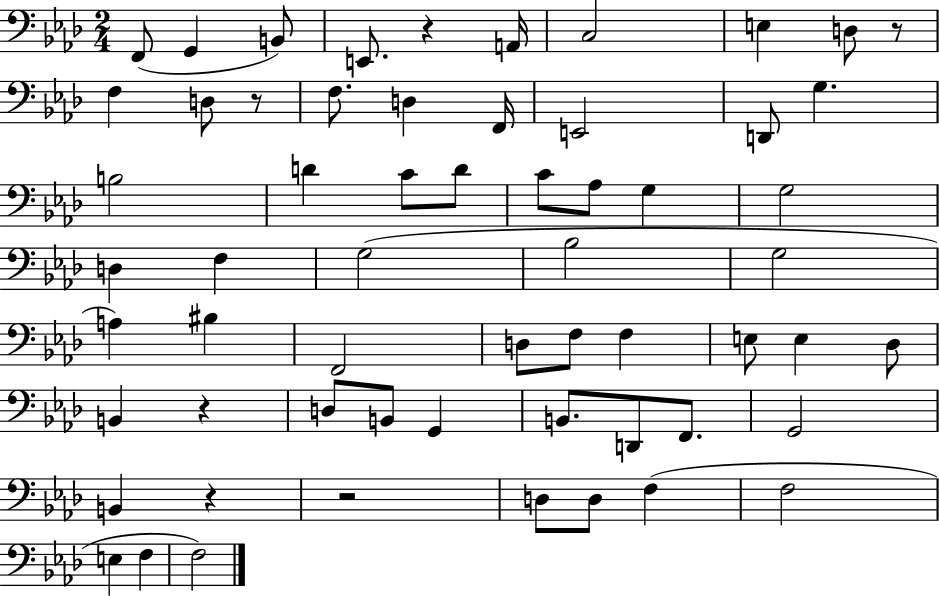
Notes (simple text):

F2/e G2/q B2/e E2/e. R/q A2/s C3/h E3/q D3/e R/e F3/q D3/e R/e F3/e. D3/q F2/s E2/h D2/e G3/q. B3/h D4/q C4/e D4/e C4/e Ab3/e G3/q G3/h D3/q F3/q G3/h Bb3/h G3/h A3/q B#3/q F2/h D3/e F3/e F3/q E3/e E3/q Db3/e B2/q R/q D3/e B2/e G2/q B2/e. D2/e F2/e. G2/h B2/q R/q R/h D3/e D3/e F3/q F3/h E3/q F3/q F3/h